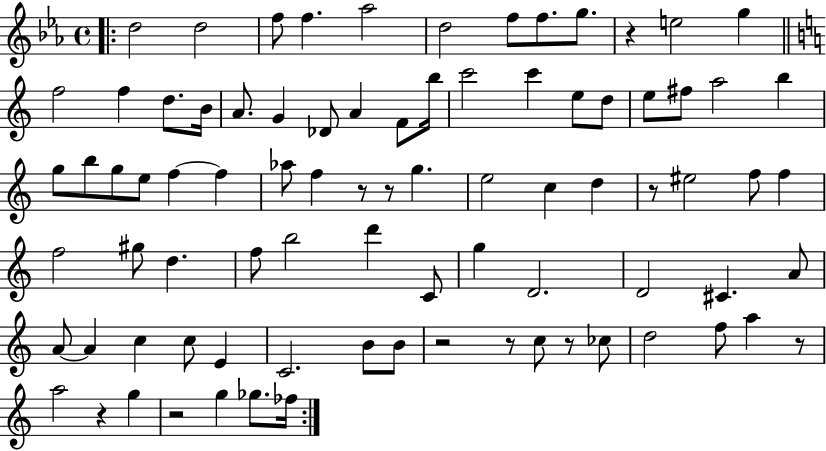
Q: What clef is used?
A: treble